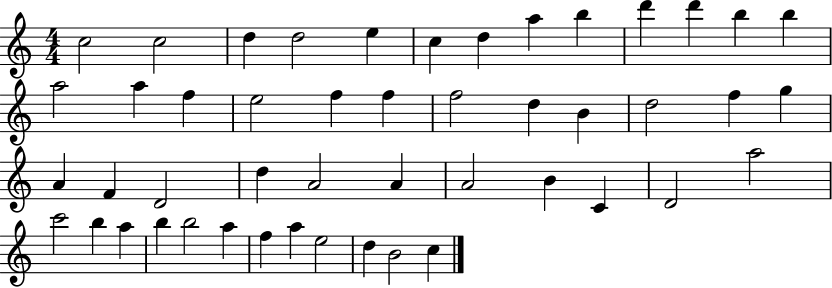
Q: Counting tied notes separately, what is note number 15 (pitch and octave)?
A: A5